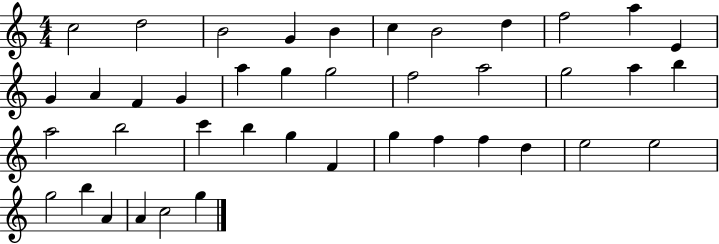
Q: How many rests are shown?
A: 0